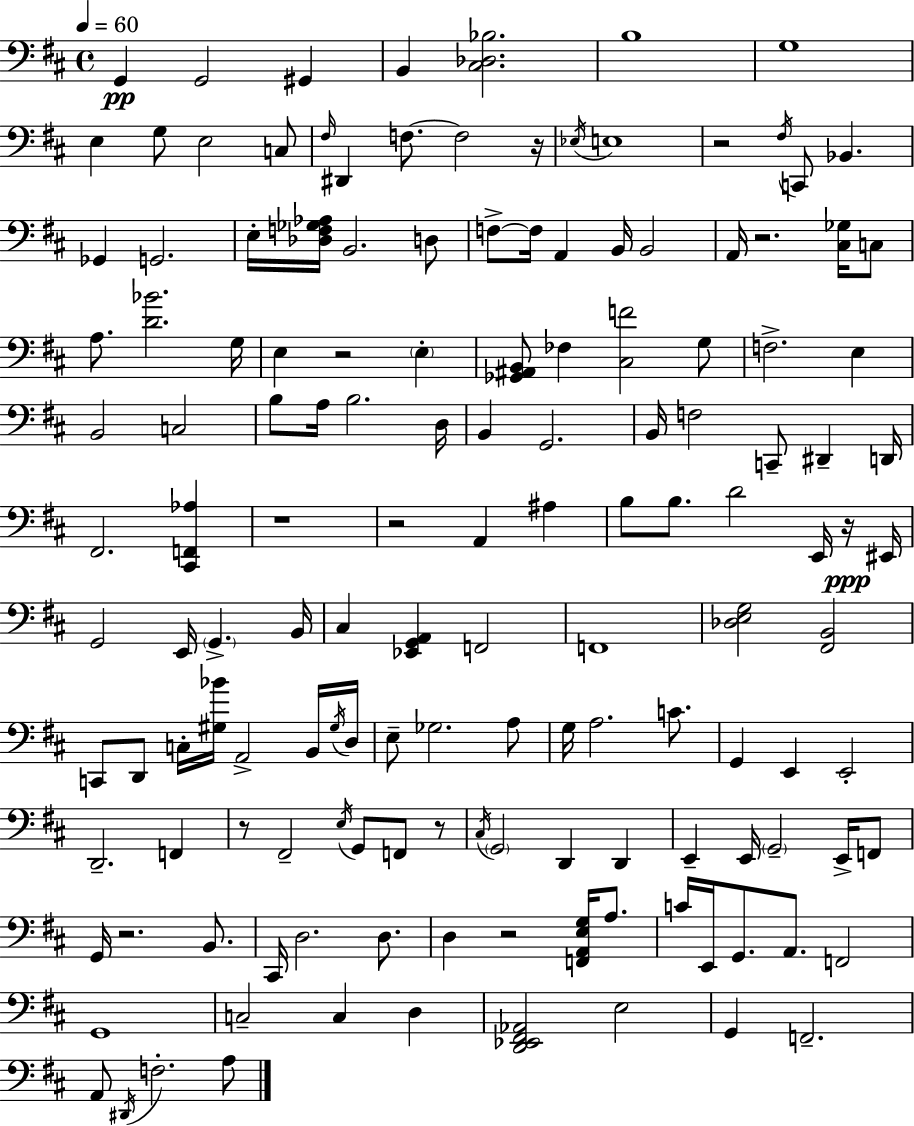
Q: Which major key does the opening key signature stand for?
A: D major